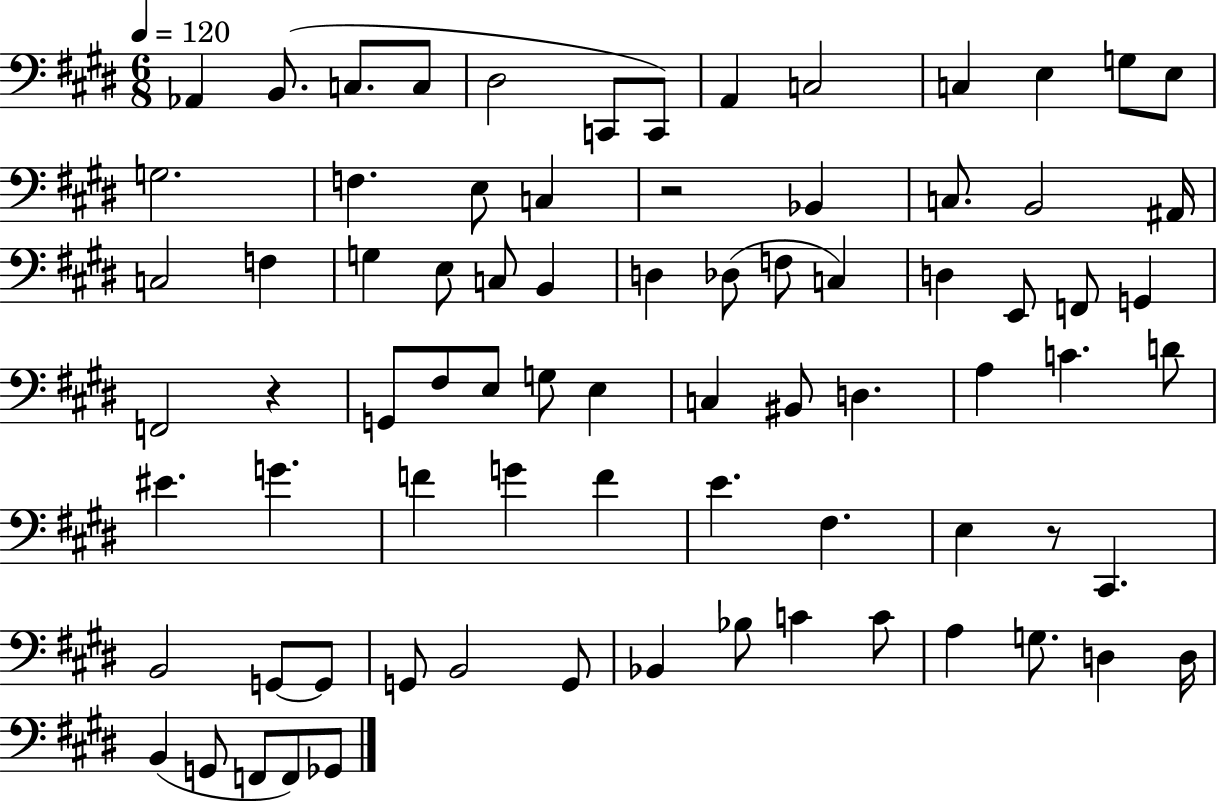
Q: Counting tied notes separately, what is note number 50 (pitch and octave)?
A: F4